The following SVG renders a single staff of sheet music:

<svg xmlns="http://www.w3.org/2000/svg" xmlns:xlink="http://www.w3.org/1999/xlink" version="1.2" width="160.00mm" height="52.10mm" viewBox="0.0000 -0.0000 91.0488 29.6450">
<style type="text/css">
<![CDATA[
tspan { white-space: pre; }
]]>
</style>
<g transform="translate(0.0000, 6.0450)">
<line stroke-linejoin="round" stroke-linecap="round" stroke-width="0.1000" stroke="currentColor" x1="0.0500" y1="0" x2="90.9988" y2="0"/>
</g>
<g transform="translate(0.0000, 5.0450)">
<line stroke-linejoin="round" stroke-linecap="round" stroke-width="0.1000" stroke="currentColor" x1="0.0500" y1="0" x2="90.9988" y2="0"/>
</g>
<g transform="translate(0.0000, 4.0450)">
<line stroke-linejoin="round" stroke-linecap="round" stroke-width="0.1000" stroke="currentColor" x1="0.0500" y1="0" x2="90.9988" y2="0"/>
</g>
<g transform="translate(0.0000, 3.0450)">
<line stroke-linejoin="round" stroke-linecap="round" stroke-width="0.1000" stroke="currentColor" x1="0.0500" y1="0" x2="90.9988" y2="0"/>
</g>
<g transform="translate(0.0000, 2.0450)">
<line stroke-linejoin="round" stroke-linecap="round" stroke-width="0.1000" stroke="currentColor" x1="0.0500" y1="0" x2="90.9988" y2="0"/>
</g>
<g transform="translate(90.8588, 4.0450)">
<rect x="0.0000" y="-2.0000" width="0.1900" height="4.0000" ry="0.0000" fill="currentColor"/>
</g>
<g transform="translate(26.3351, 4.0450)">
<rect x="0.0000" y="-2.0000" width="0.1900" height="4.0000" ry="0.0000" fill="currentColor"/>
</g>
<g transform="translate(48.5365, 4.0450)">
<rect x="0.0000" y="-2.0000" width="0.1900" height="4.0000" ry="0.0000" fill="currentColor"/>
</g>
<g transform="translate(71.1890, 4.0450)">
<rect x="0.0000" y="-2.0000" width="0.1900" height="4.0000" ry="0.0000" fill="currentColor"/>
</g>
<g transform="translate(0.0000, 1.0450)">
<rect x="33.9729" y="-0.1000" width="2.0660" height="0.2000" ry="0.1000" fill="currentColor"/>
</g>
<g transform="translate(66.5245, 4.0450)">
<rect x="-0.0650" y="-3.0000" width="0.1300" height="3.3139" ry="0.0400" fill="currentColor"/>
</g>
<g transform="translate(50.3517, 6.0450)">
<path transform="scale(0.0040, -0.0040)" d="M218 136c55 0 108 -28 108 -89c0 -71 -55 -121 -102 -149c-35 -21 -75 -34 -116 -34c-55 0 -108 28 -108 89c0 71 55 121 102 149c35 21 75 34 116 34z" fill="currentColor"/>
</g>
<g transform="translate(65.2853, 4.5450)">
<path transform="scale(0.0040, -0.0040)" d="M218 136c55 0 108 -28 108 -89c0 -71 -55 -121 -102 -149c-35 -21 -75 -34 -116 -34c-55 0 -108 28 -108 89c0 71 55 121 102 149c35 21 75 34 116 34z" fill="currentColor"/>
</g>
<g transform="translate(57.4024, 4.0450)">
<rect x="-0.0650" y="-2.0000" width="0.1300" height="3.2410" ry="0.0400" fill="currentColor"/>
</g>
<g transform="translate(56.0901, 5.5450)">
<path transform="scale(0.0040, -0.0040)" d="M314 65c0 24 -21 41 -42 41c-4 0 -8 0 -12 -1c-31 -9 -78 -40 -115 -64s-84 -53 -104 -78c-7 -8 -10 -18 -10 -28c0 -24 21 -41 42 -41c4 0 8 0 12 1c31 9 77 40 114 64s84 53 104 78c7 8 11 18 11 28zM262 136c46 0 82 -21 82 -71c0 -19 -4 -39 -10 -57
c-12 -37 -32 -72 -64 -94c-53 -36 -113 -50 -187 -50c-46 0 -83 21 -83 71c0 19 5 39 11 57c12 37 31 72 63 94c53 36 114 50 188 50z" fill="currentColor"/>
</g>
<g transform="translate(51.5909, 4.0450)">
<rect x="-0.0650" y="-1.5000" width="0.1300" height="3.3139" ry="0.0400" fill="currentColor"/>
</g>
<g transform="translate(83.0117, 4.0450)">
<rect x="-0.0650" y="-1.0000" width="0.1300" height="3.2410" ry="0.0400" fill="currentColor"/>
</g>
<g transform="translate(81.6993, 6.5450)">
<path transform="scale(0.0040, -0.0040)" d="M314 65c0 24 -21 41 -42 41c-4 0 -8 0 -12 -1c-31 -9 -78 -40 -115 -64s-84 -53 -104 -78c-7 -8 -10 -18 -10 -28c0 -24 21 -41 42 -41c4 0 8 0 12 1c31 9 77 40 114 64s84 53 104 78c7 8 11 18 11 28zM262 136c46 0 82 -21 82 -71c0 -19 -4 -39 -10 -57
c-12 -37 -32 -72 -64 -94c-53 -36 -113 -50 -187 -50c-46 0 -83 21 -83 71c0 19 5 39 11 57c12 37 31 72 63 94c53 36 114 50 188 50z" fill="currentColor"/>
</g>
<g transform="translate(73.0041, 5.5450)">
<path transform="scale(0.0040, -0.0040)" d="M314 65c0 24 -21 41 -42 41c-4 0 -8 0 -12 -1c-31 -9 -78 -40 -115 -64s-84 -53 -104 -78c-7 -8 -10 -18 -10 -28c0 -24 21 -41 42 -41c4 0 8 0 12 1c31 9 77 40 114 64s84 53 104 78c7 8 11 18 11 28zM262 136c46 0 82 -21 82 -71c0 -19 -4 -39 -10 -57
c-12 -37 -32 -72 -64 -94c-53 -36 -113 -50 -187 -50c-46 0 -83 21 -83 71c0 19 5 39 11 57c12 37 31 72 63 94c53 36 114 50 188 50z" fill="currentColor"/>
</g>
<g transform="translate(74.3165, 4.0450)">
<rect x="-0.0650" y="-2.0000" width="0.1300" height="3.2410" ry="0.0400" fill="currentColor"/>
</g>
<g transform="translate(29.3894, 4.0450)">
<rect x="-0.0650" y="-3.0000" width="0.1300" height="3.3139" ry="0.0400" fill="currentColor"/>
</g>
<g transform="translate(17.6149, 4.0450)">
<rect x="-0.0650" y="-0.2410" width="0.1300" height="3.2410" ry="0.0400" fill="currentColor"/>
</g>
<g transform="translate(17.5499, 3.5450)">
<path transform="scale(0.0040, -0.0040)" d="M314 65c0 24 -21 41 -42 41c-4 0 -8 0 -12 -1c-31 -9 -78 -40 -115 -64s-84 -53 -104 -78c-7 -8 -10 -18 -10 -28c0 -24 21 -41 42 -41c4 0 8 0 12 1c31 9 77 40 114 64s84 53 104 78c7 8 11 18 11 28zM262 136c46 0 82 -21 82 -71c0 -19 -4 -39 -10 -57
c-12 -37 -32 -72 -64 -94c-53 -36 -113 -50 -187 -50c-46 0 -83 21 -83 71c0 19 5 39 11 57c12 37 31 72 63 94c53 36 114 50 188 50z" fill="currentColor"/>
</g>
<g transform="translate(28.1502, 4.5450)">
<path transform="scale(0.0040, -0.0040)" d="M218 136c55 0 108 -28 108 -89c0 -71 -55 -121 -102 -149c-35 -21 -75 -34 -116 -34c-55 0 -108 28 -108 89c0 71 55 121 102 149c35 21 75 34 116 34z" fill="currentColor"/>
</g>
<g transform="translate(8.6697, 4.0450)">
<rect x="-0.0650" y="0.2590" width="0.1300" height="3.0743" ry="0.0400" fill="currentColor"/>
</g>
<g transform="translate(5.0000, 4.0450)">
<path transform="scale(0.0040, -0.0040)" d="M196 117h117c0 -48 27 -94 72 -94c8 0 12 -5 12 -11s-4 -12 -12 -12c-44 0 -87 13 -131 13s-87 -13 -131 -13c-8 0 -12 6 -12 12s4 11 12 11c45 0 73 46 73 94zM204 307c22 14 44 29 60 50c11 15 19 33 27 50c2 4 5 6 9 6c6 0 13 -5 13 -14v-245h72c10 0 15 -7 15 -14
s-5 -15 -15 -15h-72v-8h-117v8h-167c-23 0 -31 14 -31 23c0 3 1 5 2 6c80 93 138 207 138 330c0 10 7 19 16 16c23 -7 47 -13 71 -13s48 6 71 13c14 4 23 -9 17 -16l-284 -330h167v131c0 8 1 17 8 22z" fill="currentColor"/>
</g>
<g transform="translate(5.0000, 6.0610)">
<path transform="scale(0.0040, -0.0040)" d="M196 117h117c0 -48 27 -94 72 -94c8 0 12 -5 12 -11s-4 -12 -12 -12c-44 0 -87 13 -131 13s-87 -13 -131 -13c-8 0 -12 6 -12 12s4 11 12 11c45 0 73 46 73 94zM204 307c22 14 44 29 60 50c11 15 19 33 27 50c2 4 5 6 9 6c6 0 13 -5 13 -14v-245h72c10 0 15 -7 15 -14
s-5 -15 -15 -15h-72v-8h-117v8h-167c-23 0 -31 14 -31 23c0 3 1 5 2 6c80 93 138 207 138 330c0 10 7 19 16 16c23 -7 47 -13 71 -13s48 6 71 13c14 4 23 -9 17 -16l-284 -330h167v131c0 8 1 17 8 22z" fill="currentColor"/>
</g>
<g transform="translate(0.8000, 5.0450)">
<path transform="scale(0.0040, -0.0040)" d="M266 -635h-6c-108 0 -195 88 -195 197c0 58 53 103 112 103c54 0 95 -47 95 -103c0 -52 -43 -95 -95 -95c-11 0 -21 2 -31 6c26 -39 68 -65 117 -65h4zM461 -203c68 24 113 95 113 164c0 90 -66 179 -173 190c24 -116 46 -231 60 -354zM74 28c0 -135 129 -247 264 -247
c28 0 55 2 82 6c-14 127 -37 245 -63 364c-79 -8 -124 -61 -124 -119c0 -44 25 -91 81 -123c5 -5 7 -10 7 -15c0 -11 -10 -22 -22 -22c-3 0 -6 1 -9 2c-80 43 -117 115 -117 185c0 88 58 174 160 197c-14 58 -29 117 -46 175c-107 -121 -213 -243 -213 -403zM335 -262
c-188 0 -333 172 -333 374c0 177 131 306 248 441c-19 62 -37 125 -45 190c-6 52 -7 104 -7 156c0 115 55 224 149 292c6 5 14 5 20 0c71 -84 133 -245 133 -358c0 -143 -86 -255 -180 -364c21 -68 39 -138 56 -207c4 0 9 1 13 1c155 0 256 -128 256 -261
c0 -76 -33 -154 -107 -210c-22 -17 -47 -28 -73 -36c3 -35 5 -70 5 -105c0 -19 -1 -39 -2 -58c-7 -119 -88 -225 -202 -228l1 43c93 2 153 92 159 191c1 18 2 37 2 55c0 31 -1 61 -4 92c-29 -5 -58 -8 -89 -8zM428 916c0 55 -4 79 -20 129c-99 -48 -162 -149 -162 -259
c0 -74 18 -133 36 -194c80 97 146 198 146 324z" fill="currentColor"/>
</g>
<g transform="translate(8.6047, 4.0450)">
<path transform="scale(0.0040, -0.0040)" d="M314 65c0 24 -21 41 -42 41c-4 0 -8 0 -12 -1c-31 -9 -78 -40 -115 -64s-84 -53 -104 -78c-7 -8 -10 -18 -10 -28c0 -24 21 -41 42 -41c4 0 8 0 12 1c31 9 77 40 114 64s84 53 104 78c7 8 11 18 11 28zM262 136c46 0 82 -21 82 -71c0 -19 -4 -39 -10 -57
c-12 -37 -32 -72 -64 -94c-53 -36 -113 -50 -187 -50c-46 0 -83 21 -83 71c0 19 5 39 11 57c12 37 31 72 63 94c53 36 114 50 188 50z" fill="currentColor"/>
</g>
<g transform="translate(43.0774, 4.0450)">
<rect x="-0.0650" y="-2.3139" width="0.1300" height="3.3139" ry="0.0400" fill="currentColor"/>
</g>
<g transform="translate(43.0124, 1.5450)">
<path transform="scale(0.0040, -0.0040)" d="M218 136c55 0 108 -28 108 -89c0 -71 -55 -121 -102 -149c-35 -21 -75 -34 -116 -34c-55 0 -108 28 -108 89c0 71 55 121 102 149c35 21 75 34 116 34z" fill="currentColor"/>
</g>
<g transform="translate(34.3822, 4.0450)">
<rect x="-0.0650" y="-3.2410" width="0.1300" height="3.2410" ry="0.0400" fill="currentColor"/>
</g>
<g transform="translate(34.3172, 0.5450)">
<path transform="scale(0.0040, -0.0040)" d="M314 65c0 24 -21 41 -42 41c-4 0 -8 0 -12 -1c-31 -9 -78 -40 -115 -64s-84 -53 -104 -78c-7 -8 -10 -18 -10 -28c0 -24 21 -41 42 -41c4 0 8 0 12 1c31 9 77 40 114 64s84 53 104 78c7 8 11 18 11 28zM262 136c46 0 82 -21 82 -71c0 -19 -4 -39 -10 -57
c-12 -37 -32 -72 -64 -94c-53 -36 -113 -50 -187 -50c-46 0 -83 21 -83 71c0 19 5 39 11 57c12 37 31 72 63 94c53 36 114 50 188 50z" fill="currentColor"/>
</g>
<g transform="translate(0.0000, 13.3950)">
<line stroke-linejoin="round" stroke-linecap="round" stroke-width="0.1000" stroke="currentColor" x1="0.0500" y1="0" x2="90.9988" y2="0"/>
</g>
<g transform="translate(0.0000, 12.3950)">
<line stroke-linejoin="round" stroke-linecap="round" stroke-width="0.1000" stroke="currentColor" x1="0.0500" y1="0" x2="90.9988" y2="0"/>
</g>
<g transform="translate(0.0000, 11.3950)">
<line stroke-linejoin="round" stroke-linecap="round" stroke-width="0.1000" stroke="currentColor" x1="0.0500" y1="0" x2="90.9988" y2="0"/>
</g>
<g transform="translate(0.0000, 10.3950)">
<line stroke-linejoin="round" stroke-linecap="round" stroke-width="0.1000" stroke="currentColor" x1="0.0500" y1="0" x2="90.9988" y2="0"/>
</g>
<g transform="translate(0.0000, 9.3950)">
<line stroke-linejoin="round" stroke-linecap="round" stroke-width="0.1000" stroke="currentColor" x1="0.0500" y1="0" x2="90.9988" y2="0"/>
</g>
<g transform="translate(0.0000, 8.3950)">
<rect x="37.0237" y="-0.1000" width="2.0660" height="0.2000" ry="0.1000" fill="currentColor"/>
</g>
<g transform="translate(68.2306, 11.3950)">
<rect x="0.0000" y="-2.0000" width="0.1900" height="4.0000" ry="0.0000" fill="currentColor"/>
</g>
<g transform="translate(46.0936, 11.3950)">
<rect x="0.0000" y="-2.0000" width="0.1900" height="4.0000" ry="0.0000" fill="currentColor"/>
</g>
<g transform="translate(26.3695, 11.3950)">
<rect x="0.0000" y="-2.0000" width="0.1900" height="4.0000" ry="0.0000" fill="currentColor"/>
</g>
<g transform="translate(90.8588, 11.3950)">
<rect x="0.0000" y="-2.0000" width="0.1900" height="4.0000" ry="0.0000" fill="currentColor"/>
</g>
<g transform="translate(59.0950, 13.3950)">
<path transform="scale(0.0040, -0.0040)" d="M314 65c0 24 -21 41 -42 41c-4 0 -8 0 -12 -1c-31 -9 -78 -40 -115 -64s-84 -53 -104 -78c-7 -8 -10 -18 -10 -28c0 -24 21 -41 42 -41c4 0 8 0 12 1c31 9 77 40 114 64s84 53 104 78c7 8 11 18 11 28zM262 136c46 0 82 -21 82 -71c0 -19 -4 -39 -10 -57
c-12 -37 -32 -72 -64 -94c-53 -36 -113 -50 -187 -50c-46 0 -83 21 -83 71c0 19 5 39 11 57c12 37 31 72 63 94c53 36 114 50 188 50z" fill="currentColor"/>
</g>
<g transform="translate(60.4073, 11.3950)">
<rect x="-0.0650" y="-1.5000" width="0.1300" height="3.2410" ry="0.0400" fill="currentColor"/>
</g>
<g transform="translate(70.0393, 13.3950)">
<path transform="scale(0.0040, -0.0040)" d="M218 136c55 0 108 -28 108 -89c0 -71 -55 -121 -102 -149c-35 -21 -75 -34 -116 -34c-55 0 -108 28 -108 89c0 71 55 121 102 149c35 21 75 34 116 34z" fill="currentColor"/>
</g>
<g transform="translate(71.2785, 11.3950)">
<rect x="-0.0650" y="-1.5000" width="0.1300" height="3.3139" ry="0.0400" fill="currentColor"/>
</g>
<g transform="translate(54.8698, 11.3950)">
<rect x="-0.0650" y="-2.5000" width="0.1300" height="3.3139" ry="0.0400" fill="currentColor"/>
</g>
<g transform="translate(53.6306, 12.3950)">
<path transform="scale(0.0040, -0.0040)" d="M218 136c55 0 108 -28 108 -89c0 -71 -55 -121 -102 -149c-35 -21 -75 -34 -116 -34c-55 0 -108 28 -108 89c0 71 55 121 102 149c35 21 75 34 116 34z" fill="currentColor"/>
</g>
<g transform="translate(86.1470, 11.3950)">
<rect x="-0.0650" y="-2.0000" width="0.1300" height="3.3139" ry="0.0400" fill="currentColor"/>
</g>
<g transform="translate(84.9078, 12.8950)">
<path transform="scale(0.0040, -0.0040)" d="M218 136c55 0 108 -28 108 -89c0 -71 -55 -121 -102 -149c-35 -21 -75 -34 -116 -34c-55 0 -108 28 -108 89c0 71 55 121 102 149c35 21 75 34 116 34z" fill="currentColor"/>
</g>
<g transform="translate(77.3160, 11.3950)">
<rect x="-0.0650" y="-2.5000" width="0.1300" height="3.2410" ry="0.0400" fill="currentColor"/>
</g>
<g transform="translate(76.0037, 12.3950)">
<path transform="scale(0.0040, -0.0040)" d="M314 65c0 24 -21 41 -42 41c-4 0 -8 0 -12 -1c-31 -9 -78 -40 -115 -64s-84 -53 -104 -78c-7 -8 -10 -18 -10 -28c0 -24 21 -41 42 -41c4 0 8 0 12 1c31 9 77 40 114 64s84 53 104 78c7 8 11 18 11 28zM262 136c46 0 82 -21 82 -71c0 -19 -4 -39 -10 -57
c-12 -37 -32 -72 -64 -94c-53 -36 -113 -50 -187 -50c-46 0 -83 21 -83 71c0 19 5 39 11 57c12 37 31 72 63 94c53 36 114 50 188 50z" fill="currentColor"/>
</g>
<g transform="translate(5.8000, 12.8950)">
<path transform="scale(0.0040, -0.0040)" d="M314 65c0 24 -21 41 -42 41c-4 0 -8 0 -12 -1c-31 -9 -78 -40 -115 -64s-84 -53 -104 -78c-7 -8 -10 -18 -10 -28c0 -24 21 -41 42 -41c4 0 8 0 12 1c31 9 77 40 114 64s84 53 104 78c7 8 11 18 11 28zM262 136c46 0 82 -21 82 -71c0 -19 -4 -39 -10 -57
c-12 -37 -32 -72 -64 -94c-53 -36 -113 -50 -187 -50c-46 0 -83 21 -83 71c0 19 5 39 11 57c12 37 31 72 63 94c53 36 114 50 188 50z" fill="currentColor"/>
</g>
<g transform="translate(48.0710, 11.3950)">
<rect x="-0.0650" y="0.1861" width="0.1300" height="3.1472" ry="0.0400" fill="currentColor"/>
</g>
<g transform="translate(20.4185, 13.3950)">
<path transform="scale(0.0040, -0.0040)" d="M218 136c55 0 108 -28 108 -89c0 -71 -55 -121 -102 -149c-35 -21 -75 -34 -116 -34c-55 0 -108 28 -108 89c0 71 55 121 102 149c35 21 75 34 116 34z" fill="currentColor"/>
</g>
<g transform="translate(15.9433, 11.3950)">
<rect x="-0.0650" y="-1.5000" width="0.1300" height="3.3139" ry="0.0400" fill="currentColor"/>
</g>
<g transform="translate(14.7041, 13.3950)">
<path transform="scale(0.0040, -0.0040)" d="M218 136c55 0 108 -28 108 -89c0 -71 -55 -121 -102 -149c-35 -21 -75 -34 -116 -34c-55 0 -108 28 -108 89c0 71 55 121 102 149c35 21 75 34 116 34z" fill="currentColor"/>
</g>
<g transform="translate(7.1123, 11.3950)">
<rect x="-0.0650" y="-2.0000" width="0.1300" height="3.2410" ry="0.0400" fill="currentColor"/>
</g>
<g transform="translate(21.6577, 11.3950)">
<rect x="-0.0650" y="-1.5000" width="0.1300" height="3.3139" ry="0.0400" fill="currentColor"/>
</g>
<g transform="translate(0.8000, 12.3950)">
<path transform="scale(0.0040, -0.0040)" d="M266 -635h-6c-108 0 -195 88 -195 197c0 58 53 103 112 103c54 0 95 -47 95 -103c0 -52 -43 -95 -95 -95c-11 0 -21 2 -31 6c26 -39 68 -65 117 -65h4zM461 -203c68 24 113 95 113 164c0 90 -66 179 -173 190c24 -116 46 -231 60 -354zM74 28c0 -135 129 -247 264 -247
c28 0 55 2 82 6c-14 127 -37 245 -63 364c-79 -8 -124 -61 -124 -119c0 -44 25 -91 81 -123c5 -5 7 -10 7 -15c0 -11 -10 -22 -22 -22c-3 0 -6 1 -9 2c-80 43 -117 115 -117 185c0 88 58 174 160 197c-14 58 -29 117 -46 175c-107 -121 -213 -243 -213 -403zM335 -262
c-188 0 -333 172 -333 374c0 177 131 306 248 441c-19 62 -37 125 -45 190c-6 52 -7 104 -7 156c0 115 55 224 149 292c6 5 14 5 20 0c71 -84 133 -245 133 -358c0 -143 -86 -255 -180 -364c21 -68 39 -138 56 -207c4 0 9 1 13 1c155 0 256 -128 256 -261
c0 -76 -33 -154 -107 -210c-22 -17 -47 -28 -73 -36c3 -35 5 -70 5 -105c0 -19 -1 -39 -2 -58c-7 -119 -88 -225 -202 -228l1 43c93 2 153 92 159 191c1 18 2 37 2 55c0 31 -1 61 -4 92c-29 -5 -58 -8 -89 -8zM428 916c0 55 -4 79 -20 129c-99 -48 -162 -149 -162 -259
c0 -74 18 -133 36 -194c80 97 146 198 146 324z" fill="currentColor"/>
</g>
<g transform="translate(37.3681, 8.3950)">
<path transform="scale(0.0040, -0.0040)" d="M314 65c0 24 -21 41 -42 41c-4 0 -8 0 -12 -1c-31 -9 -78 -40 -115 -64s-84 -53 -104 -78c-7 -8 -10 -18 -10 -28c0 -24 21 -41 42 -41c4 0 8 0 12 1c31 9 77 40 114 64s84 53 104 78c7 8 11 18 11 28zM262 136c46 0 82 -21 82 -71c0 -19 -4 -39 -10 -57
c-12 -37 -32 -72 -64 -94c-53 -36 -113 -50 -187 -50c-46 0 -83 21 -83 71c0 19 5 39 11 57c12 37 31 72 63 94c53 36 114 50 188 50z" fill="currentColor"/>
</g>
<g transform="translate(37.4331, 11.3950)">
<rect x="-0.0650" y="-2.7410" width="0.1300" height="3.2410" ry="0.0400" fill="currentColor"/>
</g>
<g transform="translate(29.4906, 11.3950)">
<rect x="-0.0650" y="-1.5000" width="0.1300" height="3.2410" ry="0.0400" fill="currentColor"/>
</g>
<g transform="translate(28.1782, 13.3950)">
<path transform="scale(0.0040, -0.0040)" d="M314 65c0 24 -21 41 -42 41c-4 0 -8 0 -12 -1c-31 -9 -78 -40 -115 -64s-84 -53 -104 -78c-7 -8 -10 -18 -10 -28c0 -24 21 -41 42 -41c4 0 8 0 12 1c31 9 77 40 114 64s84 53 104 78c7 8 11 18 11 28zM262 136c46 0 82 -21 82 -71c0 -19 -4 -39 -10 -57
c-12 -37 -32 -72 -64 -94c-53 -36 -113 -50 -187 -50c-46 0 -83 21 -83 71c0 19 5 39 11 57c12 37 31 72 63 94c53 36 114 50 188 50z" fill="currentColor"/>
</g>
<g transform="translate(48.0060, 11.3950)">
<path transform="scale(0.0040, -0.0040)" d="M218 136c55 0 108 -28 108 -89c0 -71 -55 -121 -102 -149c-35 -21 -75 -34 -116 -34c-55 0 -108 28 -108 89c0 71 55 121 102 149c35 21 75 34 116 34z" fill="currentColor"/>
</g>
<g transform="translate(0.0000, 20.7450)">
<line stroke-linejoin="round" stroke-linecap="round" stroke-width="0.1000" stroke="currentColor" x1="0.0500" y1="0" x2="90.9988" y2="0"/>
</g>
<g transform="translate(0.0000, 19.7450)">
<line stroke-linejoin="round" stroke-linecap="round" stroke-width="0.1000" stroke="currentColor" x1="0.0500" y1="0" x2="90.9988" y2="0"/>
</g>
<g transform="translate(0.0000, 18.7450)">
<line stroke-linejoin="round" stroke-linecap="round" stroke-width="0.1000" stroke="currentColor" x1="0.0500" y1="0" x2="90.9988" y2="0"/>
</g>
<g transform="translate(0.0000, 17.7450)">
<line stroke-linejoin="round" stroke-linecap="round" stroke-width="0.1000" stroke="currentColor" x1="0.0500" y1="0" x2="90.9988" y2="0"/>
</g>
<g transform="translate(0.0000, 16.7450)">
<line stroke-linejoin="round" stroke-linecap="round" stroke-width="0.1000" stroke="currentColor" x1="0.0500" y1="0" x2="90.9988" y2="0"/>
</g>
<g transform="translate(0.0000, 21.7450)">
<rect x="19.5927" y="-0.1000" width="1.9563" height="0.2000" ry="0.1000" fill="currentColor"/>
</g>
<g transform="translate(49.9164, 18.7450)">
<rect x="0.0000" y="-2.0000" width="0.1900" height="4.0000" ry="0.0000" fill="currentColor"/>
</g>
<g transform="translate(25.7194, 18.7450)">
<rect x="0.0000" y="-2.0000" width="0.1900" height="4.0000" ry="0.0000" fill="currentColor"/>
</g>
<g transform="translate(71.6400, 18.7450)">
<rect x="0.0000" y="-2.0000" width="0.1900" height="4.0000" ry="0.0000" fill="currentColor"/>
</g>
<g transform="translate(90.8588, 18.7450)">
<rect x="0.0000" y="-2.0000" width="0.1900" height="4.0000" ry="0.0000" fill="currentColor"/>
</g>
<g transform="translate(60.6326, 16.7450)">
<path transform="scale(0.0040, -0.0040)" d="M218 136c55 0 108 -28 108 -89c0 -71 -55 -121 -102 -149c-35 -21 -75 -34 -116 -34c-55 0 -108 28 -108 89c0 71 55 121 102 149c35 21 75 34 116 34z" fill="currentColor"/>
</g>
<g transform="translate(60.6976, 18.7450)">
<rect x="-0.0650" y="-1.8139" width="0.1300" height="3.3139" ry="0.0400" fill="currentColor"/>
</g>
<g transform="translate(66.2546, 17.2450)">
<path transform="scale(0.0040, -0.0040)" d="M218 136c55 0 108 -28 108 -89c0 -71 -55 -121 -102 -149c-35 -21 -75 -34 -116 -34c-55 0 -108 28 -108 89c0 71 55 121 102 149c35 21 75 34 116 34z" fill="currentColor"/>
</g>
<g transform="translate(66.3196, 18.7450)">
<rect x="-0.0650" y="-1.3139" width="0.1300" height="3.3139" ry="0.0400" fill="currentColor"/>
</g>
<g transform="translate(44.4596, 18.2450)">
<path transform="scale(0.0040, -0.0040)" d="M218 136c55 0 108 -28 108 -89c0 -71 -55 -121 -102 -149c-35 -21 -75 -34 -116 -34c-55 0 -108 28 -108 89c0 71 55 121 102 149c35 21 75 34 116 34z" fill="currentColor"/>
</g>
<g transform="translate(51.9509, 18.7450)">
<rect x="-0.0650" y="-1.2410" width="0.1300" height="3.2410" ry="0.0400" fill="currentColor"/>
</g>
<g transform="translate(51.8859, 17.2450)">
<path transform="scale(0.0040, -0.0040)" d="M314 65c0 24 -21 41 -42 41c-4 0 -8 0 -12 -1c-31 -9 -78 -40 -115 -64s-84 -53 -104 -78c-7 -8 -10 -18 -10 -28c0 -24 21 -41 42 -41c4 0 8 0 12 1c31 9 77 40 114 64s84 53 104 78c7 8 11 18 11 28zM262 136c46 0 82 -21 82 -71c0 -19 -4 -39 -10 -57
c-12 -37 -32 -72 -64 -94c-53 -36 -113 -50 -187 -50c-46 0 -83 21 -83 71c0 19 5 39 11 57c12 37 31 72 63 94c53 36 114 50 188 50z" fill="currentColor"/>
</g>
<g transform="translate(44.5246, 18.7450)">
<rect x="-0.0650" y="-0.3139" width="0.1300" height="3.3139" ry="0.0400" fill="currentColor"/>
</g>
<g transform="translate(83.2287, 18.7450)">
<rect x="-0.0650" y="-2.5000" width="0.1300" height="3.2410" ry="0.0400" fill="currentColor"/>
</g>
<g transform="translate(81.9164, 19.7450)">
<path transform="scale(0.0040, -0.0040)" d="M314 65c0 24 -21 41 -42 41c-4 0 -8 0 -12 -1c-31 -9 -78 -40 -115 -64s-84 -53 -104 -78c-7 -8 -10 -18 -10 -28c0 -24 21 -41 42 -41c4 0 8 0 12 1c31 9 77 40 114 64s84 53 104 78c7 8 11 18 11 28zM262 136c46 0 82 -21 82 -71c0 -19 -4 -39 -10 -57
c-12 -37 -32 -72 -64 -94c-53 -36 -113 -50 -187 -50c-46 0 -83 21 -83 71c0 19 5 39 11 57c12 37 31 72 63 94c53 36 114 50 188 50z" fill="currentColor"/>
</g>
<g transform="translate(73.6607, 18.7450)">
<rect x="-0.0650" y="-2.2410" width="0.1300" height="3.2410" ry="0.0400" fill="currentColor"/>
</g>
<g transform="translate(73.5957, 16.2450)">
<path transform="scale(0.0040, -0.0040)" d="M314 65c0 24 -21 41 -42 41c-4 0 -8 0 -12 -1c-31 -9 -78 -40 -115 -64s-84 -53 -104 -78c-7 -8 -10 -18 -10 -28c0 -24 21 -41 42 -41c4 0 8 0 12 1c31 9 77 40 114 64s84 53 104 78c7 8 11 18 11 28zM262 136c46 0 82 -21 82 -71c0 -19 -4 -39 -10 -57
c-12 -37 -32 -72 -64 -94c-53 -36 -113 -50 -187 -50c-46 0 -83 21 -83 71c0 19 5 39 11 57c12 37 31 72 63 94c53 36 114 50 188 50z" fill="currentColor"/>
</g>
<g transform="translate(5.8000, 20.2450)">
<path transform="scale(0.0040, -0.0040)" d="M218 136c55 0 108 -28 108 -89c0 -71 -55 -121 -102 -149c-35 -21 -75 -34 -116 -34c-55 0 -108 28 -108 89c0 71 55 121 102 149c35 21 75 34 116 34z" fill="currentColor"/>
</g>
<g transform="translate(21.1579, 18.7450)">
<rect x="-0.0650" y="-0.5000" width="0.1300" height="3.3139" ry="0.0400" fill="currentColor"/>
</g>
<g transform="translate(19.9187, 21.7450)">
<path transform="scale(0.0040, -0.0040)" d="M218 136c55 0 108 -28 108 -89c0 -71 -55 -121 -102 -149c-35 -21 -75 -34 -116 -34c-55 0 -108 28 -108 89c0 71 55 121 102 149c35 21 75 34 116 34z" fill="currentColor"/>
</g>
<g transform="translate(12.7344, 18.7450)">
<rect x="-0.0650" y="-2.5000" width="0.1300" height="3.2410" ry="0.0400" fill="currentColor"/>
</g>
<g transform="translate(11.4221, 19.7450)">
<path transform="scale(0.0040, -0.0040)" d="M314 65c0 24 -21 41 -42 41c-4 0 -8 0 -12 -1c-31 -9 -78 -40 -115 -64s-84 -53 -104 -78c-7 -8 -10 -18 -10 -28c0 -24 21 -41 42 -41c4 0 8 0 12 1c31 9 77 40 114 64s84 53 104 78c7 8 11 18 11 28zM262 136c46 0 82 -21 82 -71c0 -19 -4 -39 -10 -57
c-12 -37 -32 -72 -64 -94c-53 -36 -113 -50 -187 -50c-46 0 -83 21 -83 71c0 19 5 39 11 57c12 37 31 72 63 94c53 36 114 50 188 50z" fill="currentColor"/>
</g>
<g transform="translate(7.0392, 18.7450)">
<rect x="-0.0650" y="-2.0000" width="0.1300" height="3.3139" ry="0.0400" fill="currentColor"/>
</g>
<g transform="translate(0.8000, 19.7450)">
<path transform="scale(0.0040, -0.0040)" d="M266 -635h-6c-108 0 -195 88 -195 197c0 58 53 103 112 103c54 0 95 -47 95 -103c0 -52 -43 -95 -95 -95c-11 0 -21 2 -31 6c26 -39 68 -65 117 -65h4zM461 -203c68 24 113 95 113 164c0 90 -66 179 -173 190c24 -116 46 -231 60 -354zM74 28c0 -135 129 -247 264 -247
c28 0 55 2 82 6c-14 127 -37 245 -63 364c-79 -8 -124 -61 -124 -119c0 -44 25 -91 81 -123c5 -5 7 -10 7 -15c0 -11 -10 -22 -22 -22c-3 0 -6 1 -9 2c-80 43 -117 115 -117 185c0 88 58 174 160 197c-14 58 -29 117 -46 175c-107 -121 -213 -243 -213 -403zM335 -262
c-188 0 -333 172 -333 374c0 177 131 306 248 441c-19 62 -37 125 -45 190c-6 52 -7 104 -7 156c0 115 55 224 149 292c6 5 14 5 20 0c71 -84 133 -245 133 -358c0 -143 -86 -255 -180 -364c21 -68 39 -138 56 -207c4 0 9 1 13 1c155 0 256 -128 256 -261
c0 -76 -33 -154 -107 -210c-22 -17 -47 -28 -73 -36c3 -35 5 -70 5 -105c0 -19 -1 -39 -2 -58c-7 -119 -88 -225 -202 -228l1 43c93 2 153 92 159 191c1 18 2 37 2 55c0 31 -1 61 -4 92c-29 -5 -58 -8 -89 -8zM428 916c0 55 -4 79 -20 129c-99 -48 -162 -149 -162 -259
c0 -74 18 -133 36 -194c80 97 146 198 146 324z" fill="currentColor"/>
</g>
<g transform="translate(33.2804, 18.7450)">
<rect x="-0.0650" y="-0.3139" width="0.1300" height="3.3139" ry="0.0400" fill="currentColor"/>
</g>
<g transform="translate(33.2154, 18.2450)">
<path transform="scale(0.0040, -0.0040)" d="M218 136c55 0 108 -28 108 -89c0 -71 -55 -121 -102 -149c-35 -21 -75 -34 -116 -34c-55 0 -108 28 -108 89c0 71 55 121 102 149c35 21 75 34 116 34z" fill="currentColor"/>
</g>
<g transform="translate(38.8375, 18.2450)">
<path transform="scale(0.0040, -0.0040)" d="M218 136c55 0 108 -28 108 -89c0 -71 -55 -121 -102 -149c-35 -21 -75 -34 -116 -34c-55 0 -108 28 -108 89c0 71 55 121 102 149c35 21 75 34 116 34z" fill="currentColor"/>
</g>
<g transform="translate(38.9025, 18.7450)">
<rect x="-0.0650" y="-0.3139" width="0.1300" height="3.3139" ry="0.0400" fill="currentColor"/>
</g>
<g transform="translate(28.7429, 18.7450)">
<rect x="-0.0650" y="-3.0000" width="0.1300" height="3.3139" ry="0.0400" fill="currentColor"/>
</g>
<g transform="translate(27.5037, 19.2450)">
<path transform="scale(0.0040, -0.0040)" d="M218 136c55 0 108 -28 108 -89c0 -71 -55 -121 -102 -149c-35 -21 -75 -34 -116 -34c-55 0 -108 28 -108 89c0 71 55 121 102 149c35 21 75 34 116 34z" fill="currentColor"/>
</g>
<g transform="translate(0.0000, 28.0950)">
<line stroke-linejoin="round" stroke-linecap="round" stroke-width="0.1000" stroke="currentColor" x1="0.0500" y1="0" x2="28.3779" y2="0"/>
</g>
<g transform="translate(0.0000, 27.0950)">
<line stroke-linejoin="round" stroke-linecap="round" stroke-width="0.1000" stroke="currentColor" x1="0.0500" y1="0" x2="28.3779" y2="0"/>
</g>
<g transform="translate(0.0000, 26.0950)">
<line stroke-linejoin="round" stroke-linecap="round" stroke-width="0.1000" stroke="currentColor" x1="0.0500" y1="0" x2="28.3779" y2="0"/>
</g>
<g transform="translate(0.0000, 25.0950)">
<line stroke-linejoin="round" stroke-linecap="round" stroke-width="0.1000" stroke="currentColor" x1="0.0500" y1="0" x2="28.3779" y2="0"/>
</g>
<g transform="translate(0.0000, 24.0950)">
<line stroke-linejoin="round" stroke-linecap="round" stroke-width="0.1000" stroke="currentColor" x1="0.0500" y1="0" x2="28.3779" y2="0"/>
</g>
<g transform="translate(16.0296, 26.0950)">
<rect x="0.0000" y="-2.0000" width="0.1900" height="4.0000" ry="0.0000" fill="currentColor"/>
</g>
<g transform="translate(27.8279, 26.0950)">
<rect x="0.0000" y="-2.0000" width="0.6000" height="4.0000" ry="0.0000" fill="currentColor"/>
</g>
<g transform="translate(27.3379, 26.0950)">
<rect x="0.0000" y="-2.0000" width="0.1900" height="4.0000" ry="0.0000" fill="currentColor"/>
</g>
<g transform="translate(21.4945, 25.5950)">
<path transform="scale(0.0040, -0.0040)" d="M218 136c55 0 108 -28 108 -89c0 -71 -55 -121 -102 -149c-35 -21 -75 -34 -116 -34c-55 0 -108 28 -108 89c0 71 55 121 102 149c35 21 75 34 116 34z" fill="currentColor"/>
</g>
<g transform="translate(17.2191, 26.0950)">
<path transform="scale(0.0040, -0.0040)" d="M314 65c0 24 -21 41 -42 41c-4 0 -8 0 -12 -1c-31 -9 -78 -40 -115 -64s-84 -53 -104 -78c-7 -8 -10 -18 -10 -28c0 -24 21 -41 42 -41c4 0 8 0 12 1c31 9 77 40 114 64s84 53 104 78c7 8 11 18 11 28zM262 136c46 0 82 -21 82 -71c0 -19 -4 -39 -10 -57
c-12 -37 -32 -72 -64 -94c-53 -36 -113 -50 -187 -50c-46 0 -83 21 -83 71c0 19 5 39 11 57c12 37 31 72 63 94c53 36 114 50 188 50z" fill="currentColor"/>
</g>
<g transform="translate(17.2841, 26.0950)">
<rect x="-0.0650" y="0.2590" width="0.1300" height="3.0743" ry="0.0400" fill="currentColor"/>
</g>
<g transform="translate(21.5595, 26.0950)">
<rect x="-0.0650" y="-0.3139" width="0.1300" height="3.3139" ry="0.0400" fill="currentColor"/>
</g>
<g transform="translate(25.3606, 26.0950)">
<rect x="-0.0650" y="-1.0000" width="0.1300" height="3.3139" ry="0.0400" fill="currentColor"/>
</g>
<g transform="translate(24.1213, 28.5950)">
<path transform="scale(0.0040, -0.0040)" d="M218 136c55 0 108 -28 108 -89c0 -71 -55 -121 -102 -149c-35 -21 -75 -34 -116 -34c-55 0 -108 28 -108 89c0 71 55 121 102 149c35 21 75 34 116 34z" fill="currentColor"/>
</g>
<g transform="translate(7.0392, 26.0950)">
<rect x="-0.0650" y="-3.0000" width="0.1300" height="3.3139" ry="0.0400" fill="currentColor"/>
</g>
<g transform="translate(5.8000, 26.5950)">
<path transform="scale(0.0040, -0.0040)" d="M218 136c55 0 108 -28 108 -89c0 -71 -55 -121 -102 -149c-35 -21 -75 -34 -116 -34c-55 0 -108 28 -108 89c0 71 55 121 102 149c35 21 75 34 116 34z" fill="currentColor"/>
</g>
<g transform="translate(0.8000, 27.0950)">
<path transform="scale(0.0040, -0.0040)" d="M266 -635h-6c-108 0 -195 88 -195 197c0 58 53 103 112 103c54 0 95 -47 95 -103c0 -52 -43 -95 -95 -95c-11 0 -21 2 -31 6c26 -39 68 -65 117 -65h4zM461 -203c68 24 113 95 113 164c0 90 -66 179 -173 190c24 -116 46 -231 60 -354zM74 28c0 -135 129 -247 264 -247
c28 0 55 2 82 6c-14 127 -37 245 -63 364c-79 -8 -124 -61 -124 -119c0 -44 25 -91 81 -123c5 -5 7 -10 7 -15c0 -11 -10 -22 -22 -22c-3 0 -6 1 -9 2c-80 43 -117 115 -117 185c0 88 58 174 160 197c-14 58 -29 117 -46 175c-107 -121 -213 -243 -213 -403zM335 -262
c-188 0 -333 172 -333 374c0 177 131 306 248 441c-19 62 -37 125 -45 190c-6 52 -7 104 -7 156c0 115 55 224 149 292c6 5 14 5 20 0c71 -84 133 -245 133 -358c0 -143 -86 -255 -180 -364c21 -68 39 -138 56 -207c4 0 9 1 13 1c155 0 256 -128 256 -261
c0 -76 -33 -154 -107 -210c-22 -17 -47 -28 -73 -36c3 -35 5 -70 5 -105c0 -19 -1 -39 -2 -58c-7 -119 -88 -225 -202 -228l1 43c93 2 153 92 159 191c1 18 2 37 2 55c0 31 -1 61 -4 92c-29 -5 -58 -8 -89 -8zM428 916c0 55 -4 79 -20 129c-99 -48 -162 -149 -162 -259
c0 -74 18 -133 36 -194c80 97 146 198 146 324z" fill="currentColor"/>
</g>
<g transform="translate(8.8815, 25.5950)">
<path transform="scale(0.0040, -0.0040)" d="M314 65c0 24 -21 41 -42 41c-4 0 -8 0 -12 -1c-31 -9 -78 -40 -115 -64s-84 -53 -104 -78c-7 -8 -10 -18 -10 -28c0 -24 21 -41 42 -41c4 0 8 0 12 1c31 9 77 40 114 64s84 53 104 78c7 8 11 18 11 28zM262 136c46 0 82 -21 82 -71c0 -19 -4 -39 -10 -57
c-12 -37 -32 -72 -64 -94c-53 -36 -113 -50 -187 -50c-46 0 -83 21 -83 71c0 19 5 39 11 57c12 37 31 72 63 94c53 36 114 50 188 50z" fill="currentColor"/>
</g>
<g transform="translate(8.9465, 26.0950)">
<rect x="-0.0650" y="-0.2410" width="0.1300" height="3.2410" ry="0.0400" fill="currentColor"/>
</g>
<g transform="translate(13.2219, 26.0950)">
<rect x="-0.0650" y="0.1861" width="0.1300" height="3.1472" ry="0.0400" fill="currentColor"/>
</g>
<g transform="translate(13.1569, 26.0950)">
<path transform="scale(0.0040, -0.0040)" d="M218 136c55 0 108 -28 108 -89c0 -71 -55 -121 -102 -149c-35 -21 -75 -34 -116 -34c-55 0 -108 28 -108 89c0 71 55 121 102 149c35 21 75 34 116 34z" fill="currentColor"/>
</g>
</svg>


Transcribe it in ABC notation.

X:1
T:
M:4/4
L:1/8
K:C
B4 c4 | A2 b4 g2 | E2 F4 A2 | F4 D4 |
F4 E2 E2 | E4 a4 | B2 G2 E4 | E2 G4 F2 |
F2 G4 C2 | A2 c2 c2 c2 | e4 f2 e2 | g4 G4 |
A2 c4 B2 | B4 c2 D2 |]